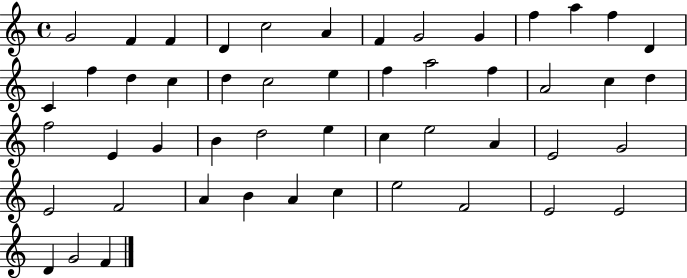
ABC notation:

X:1
T:
M:C
L:1/8
K:C
G4 F2 F2 | D2 c4 A2 | F2 G4 G2 | f2 a2 f2 D2 |
C2 f2 d2 c2 | d2 c4 e2 | f2 a4 f2 | A4 c2 d2 |
f4 E2 G2 | B2 d4 e2 | c2 e4 A2 | E4 G4 |
E4 F4 | A2 B2 A2 c2 | e4 F4 | E4 E4 |
D2 G4 F2 |]